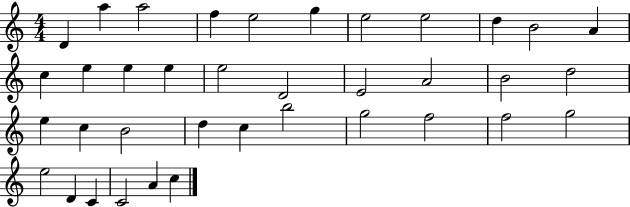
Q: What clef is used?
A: treble